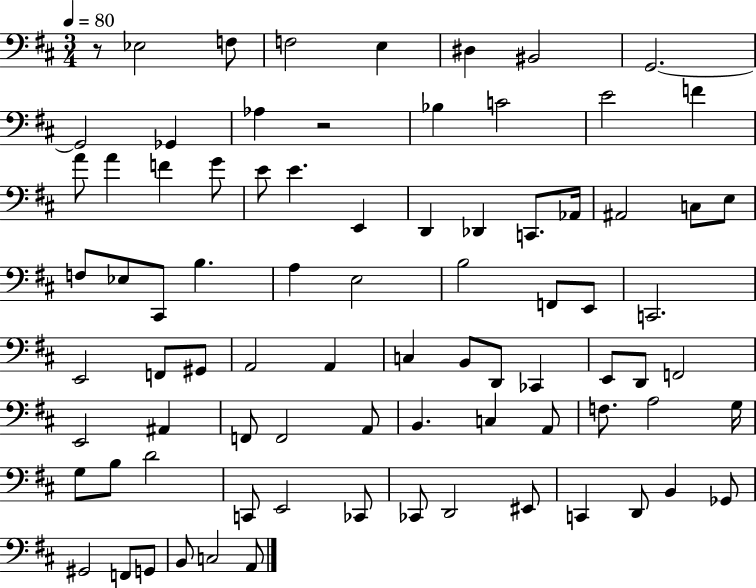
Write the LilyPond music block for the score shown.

{
  \clef bass
  \numericTimeSignature
  \time 3/4
  \key d \major
  \tempo 4 = 80
  r8 ees2 f8 | f2 e4 | dis4 bis,2 | g,2.~ | \break g,2 ges,4 | aes4 r2 | bes4 c'2 | e'2 f'4 | \break a'8 a'4 f'4 g'8 | e'8 e'4. e,4 | d,4 des,4 c,8. aes,16 | ais,2 c8 e8 | \break f8 ees8 cis,8 b4. | a4 e2 | b2 f,8 e,8 | c,2. | \break e,2 f,8 gis,8 | a,2 a,4 | c4 b,8 d,8 ces,4 | e,8 d,8 f,2 | \break e,2 ais,4 | f,8 f,2 a,8 | b,4. c4 a,8 | f8. a2 g16 | \break g8 b8 d'2 | c,8 e,2 ces,8 | ces,8 d,2 eis,8 | c,4 d,8 b,4 ges,8 | \break gis,2 f,8 g,8 | b,8 c2 a,8 | \bar "|."
}